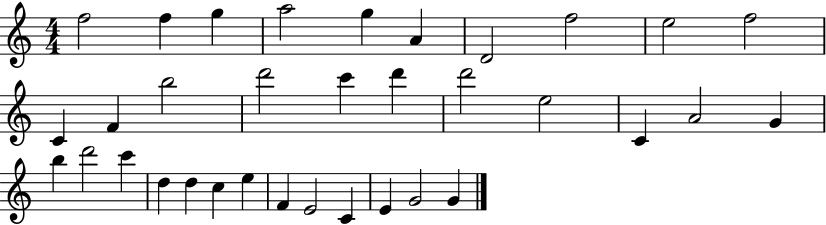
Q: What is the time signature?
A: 4/4